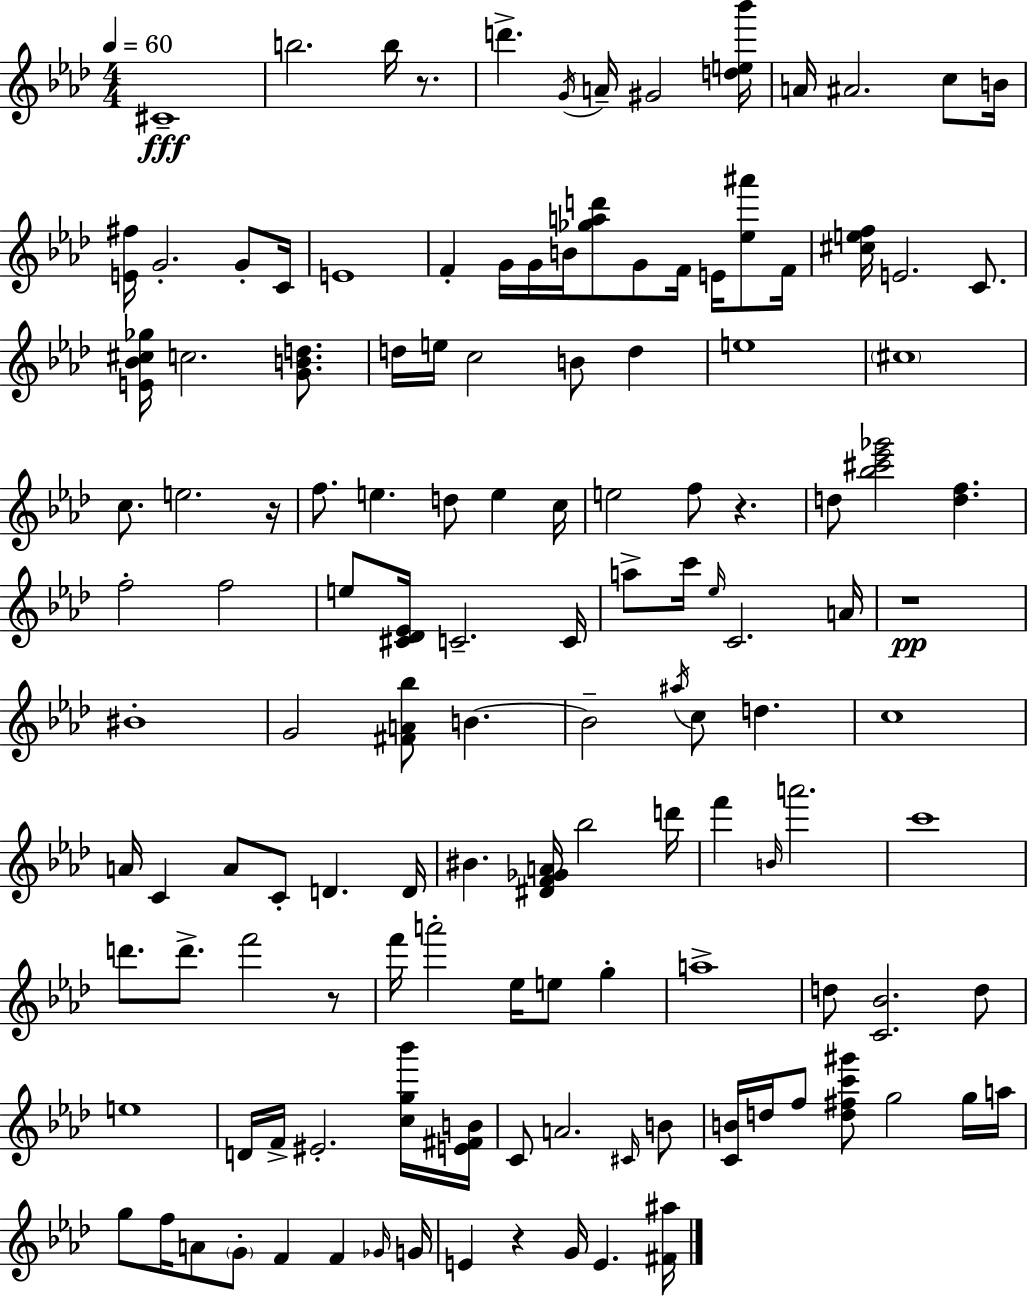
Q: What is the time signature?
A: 4/4